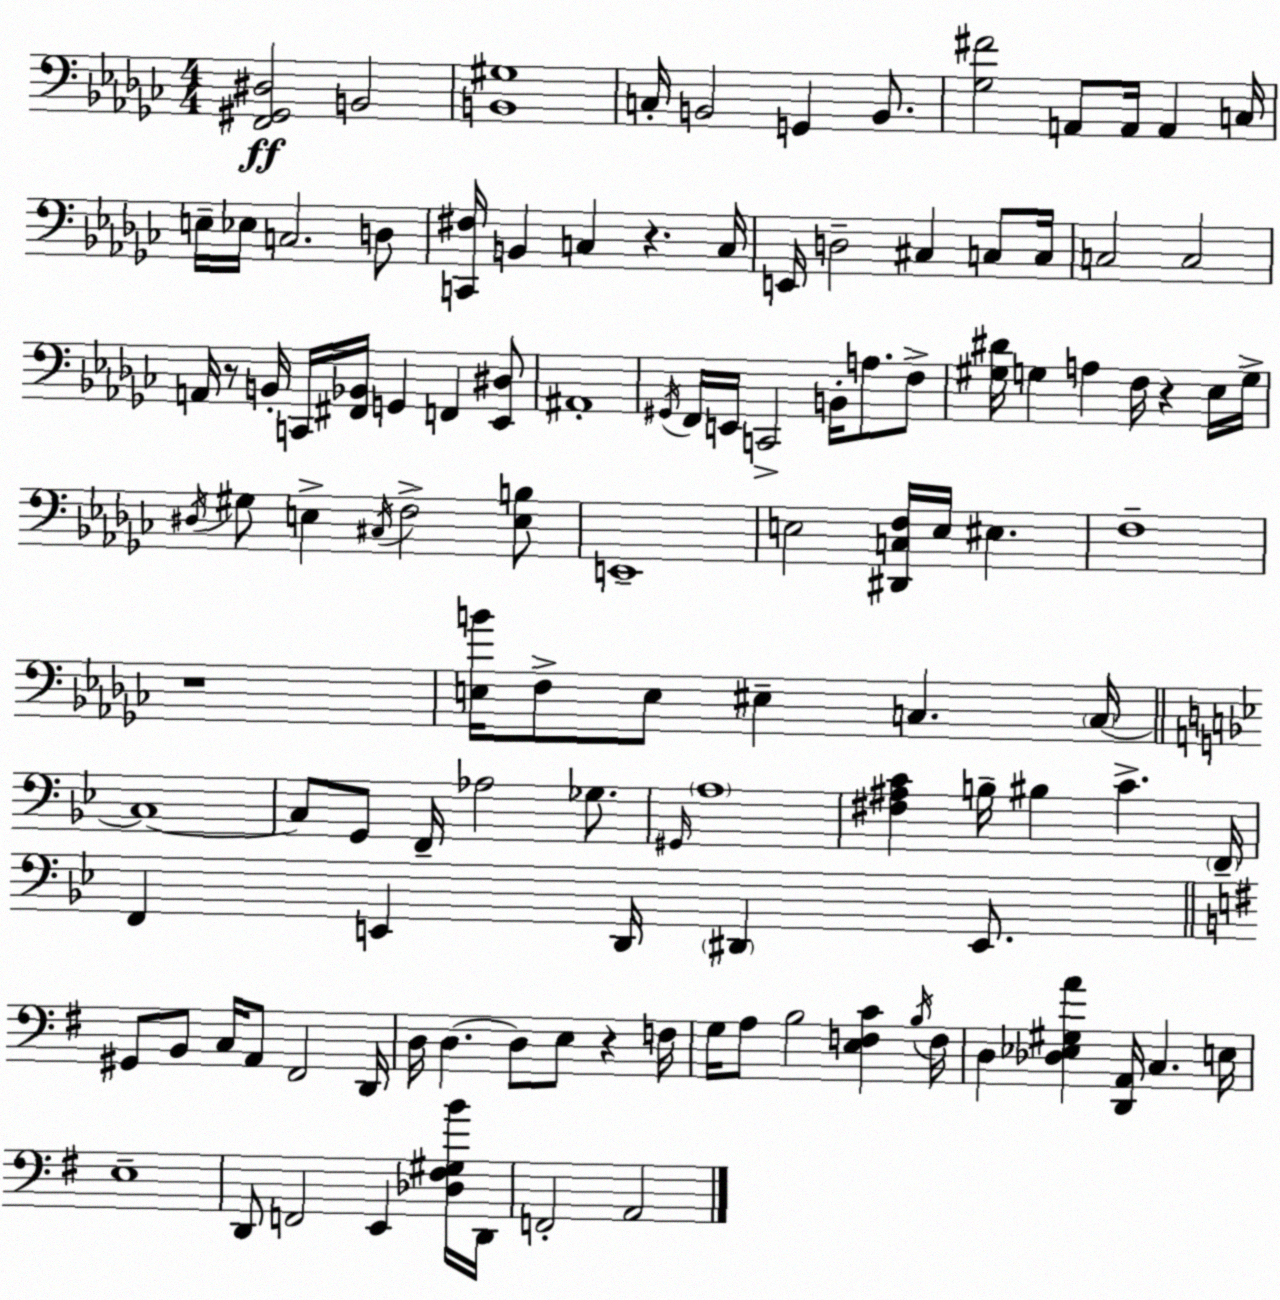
X:1
T:
M:4/4
L:1/8
K:Ebm clef=bass
!ff![F,,^G,,^D,]4 =B,,4 | [=B,,^G,]8 | .=C,/2 =B,,4 =G,,2 =B,,3/2 | [G,^F]4 =A,, =A,,/2 =A,,2 =C,/2 |
!tenuto!=E,/2 _E,/2 =C,6 =D, | [=C,,^F,]/2 =B,,2 =C,2 z3 =C,/2 | =E,,/2 !tenuto!=D,4 ^C,2 =C, =C,/2 | =C,4 =C,4 |
=A,,/2 z .=B,,/2 =C,,/2 [^F,,_B,,]/2 =G,,2 =F,,2 [E,,^D,] | .^A,,8 | {/^G,,/2} F,,/2 =E,,/2 !accent!=C,,4 .=B,,/2 =A,3/2 !accent!F, | [^G,^D]/2 =G,2 =A,2 F,/2 z2 E,/2 !accent!=G,/2 |
{/^D,/2} ^G, !accent!=E,2 {/^C,/2} !accent!F,4 [=E,=B,] | !tenuto!=E,,8 | =E,4 [^D,,=C,F,]/2 =E,/2 ^E,3 | !tenuto!F,8 |
z8 | [=E,=B]/2 !accent!F, =E, !tenuto!^E,2 =C,3 =C,/2- ||
K:Gm clef=bass
C,8- | C, G,, !tenuto!F,,/2 _A,4 _G,3/2 | {^G,,/2} A,8 | [^F,^A,C]2 !tenuto!=B,/2 ^B,2 !accent!C3 !tenuto!=F,,/2 |
F,,2 =E,,2 D,,/2 ^D,,2 =E,,3/2 ||
K:G clef=bass
^G,, B,, C,/2 A,, F,,4 D,,/2 | D,/2 D,3- D, E, z2 =F,/2 | G,/2 A, B,4 [E,=F,C]2 {/B,/2} =F,/2 | D,2 [_D,_E,^G,A]2 [=D,,A,,]/2 C,3 =E,/2 |
!tenuto!E,8 | D,, =F,,4 E,,2 [_D,^F,^G,B]/2 =D,,/2 | .=F,,4 A,,4 |]